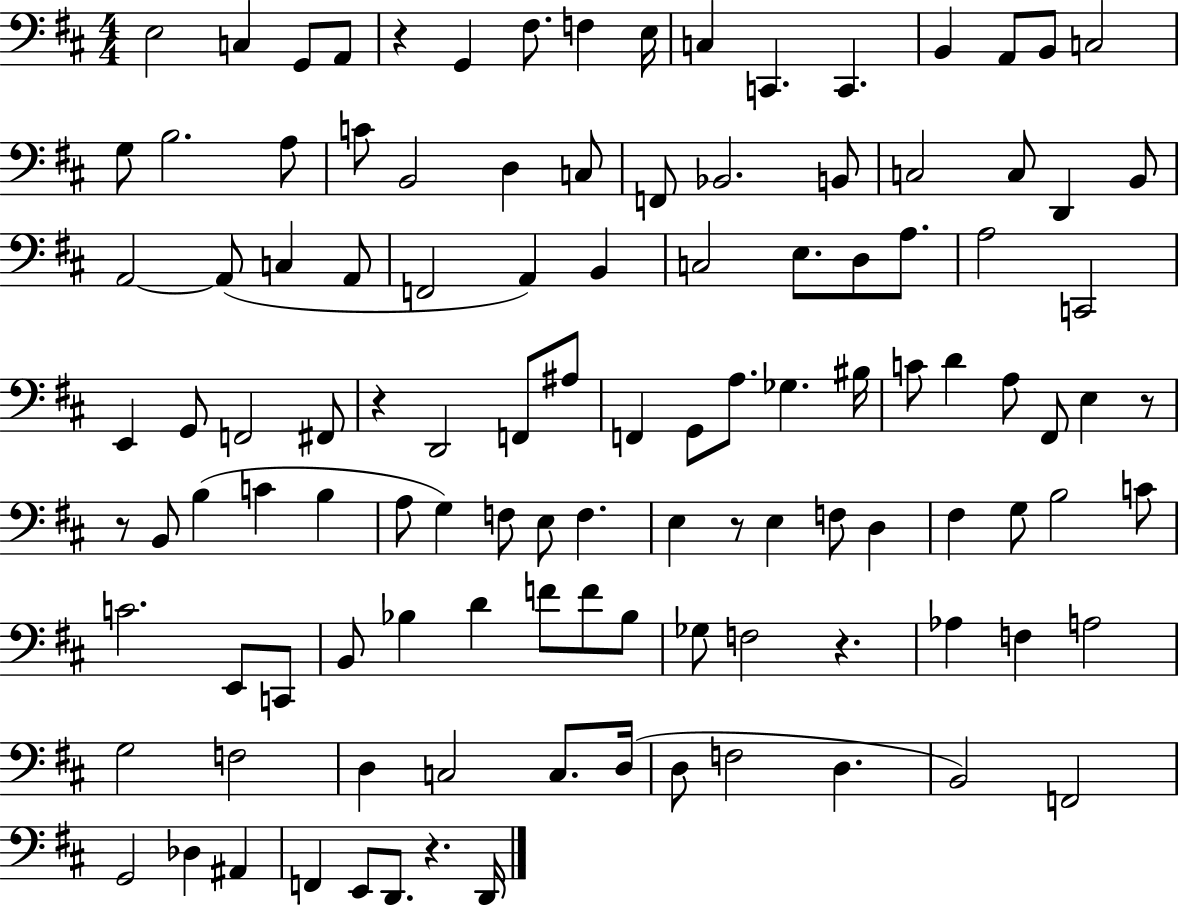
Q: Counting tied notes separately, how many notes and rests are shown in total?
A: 115